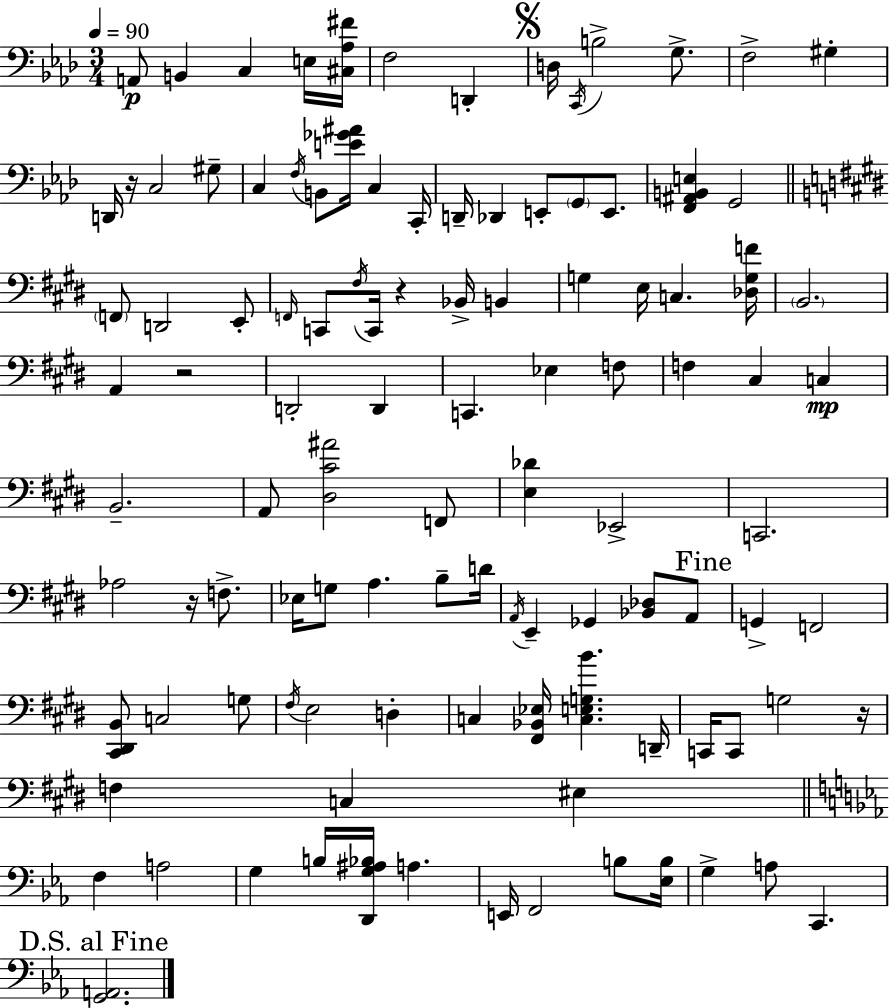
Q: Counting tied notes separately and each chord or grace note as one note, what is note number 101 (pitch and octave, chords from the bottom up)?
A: A3